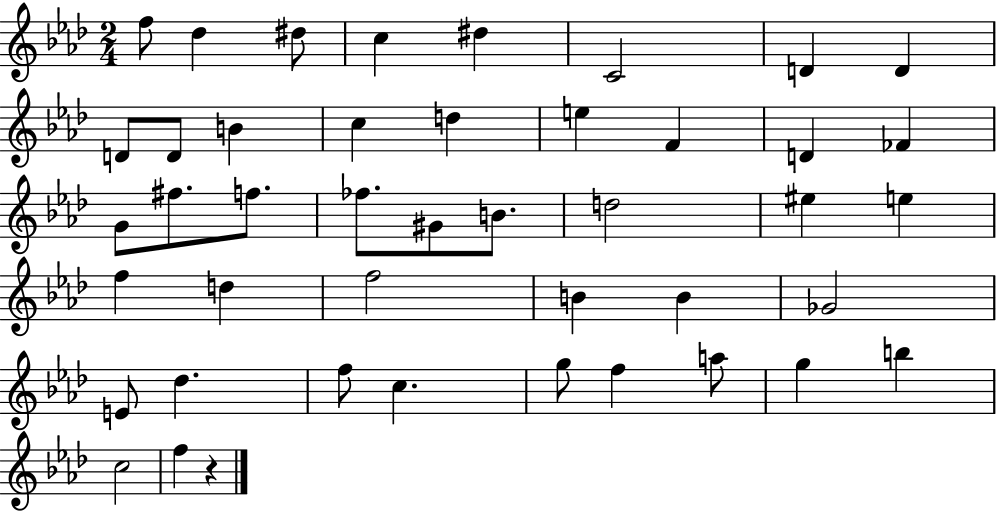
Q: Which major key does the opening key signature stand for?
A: Ab major